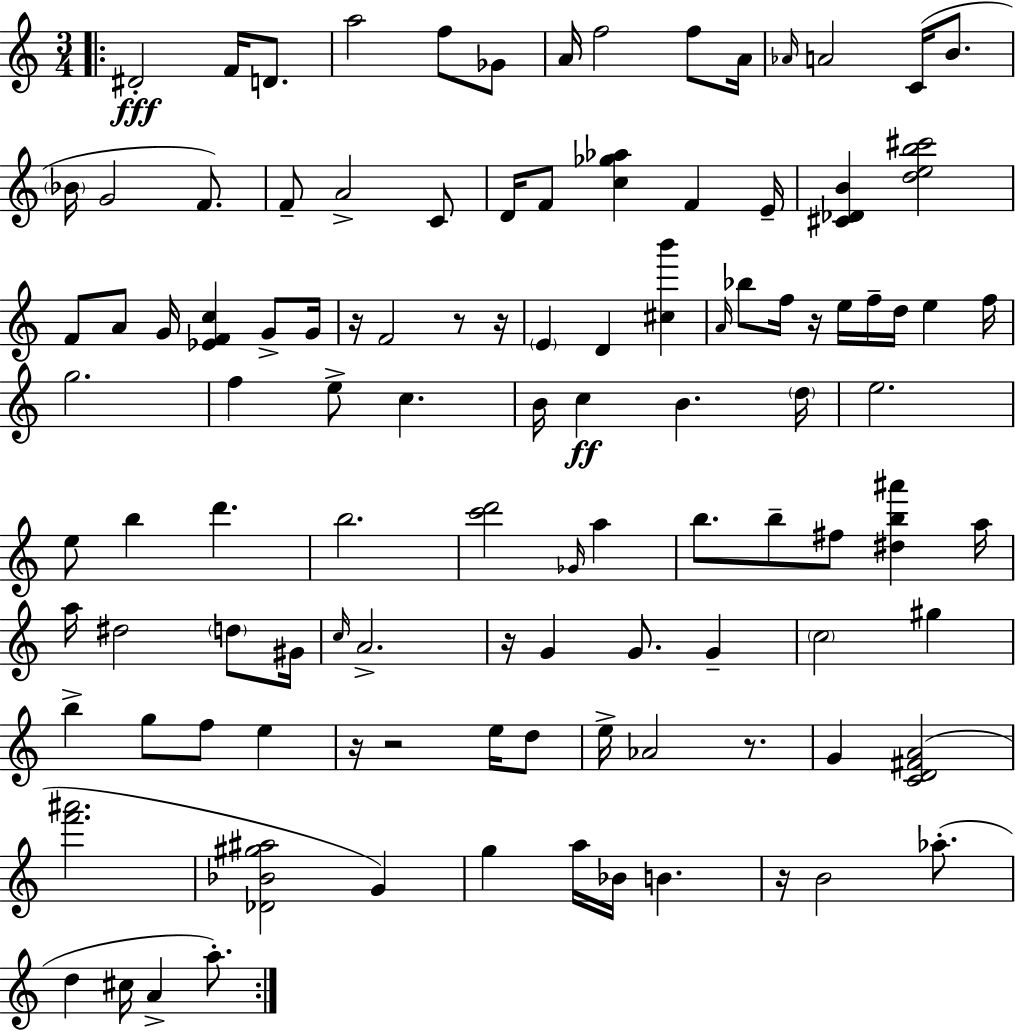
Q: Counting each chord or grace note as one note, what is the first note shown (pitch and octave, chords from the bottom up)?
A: D#4